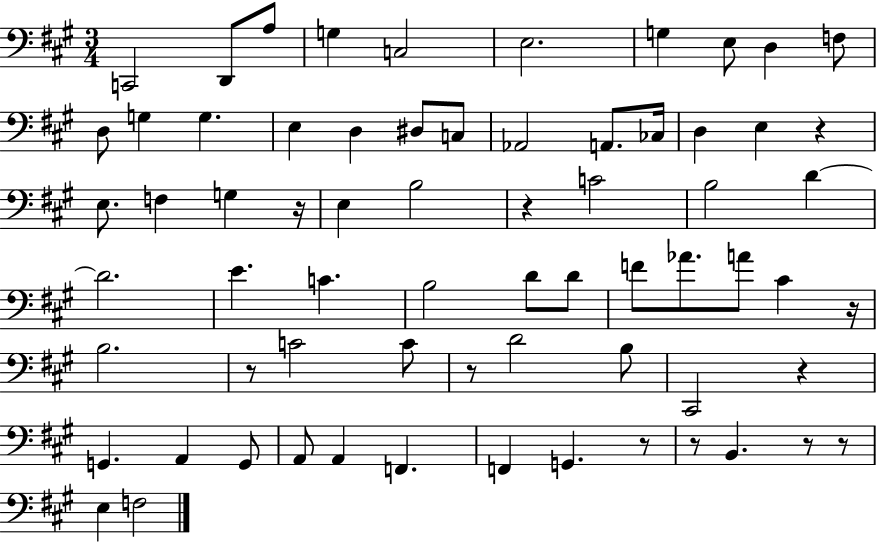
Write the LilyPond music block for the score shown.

{
  \clef bass
  \numericTimeSignature
  \time 3/4
  \key a \major
  c,2 d,8 a8 | g4 c2 | e2. | g4 e8 d4 f8 | \break d8 g4 g4. | e4 d4 dis8 c8 | aes,2 a,8. ces16 | d4 e4 r4 | \break e8. f4 g4 r16 | e4 b2 | r4 c'2 | b2 d'4~ | \break d'2. | e'4. c'4. | b2 d'8 d'8 | f'8 aes'8. a'8 cis'4 r16 | \break b2. | r8 c'2 c'8 | r8 d'2 b8 | cis,2 r4 | \break g,4. a,4 g,8 | a,8 a,4 f,4. | f,4 g,4. r8 | r8 b,4. r8 r8 | \break e4 f2 | \bar "|."
}